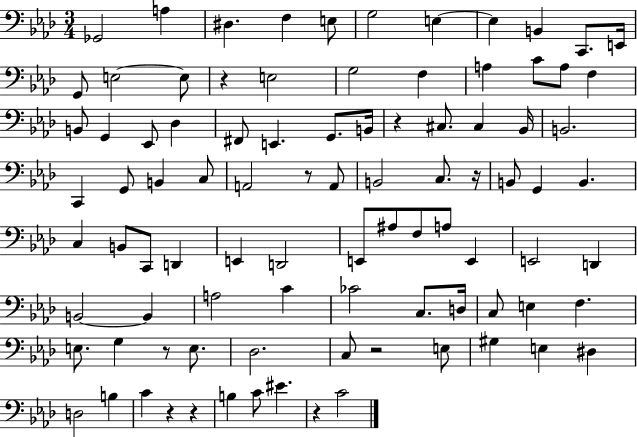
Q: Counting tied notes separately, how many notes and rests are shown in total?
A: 92